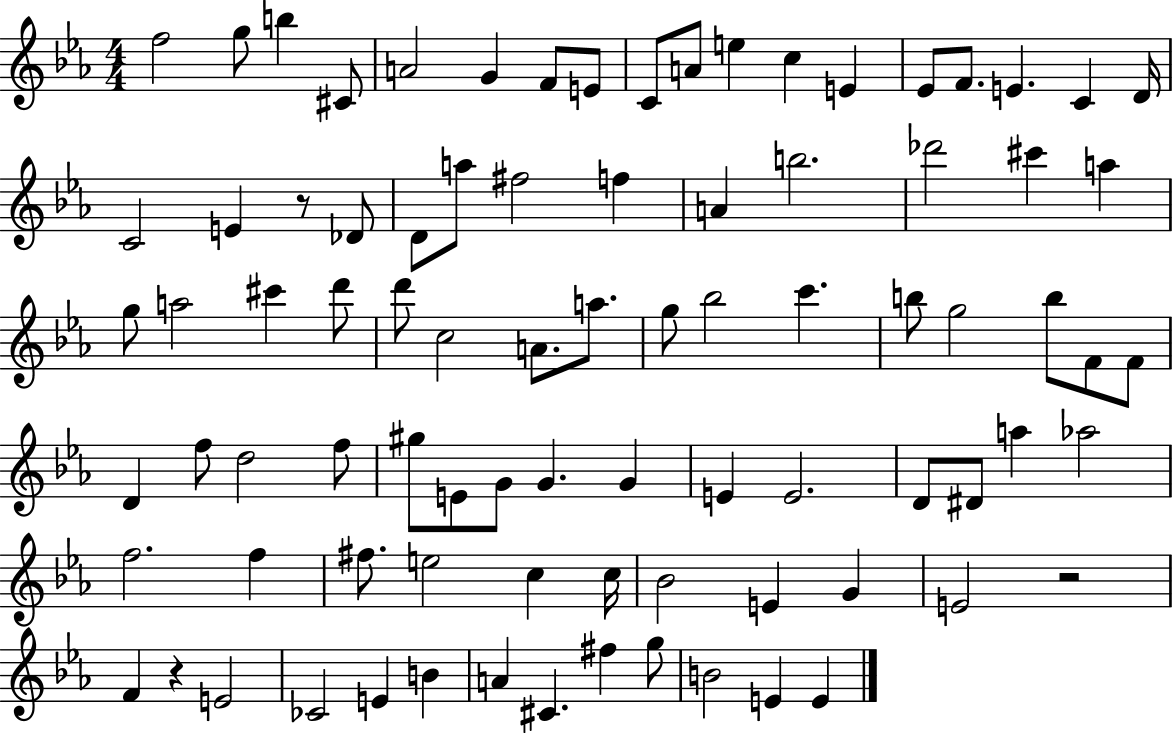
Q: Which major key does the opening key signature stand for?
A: Eb major